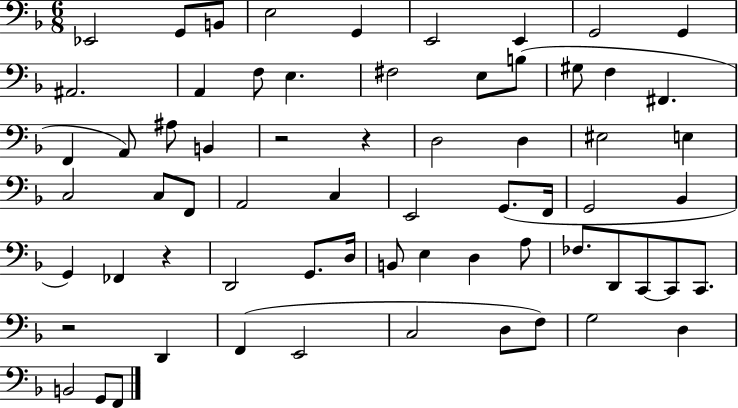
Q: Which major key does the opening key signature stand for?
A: F major